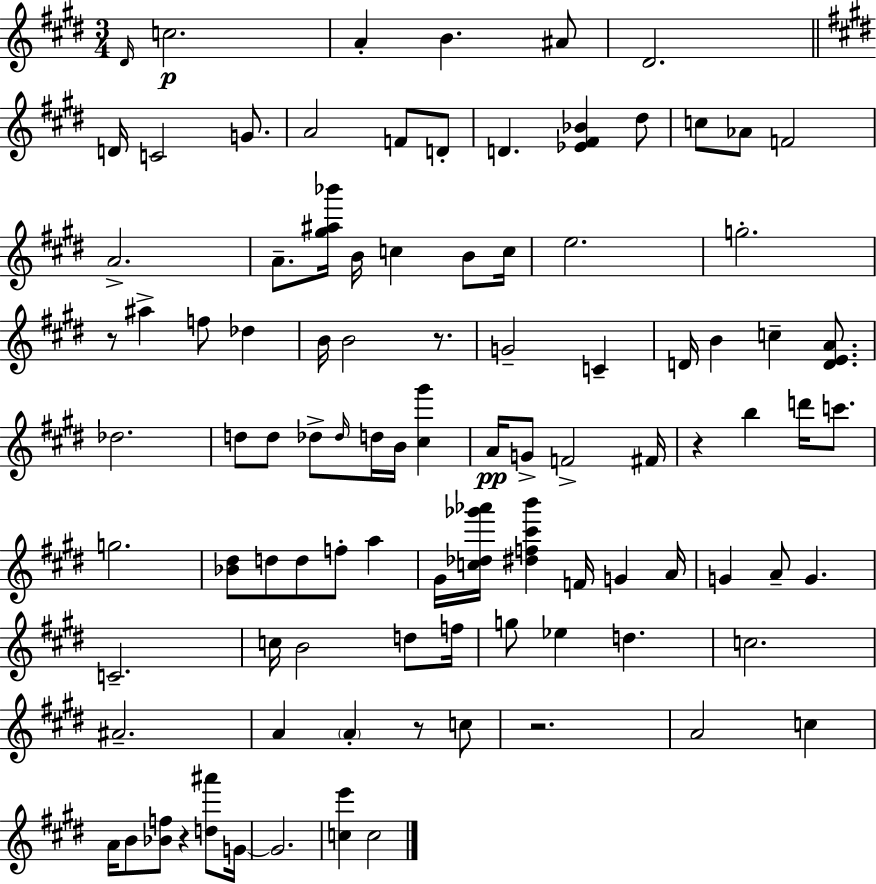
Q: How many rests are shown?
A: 6